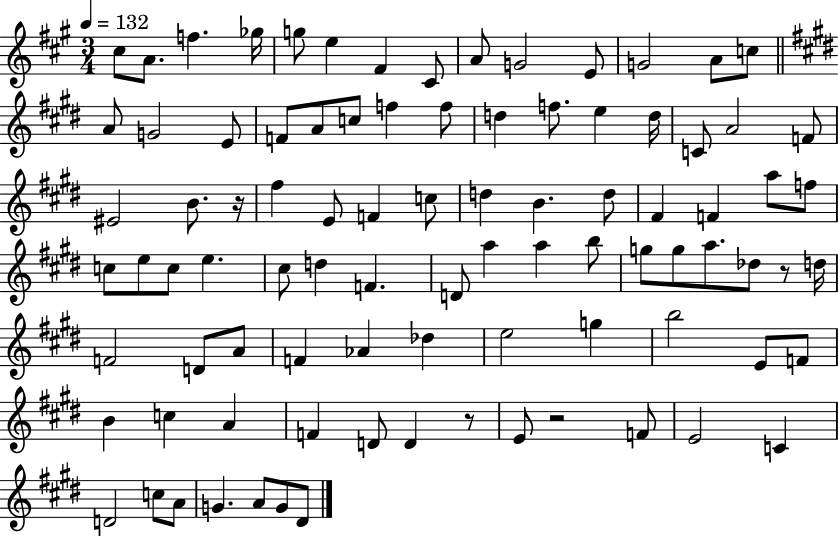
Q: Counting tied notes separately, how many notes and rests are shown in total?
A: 90